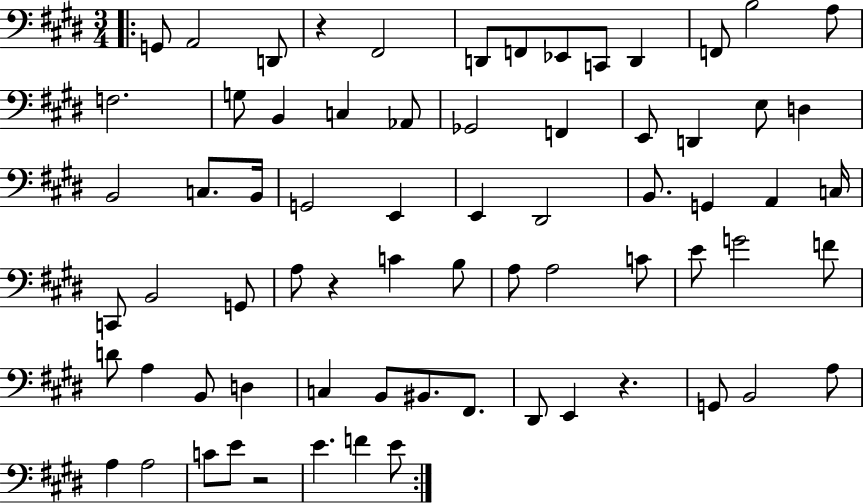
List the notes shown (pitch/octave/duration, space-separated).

G2/e A2/h D2/e R/q F#2/h D2/e F2/e Eb2/e C2/e D2/q F2/e B3/h A3/e F3/h. G3/e B2/q C3/q Ab2/e Gb2/h F2/q E2/e D2/q E3/e D3/q B2/h C3/e. B2/s G2/h E2/q E2/q D#2/h B2/e. G2/q A2/q C3/s C2/e B2/h G2/e A3/e R/q C4/q B3/e A3/e A3/h C4/e E4/e G4/h F4/e D4/e A3/q B2/e D3/q C3/q B2/e B#2/e. F#2/e. D#2/e E2/q R/q. G2/e B2/h A3/e A3/q A3/h C4/e E4/e R/h E4/q. F4/q E4/e